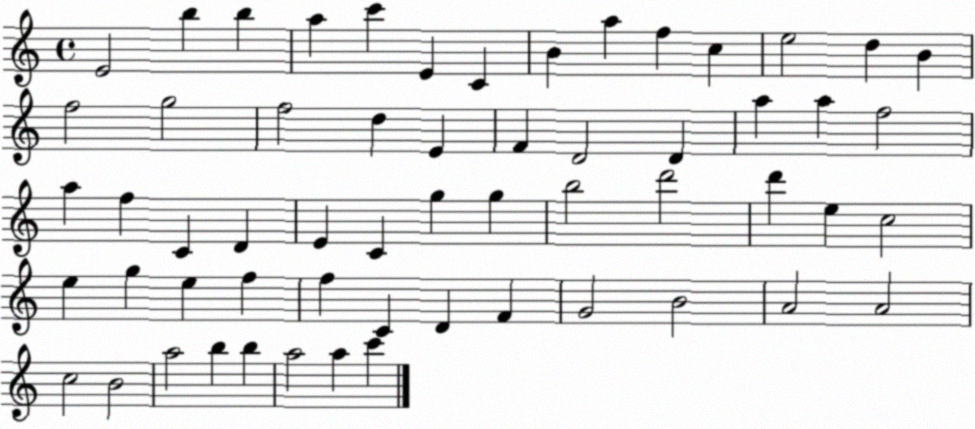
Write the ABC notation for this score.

X:1
T:
M:C
L:1/8
K:C
E4 b2 b2 | a2 c'2 E2 C2 | B2 a2 f2 c2 | e4 d2 B2 |
f4 g4 | f4 d2 E2 | F2 D4 D2 | a2 a2 f4 |
a2 f2 C2 D2 | E2 C2 g2 g2 | b4 d'4 | d'2 e2 c4 |
e2 g2 e2 f2 | f2 C2 D2 F2 | G4 B4 | A4 A4 |
c4 B4 | a4 b2 b2 | a4 a2 c'2 |]